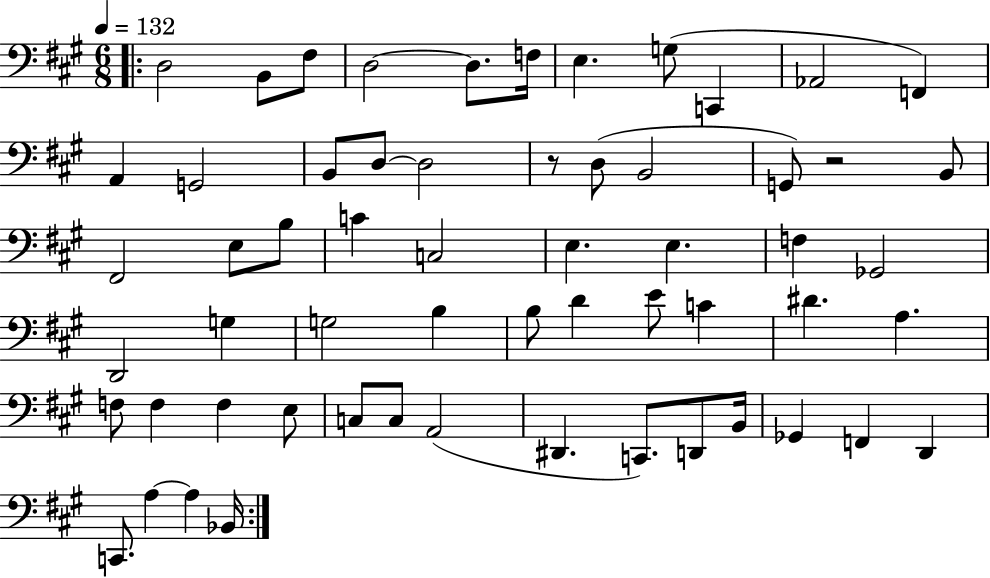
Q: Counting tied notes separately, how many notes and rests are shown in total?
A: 59